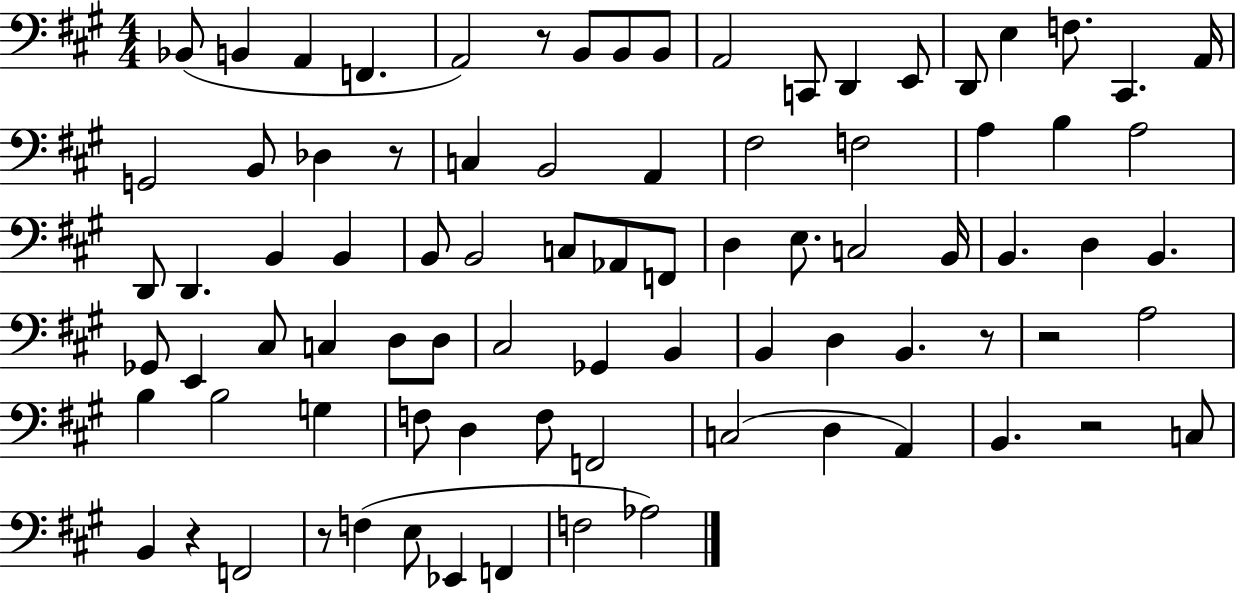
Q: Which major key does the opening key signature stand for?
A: A major